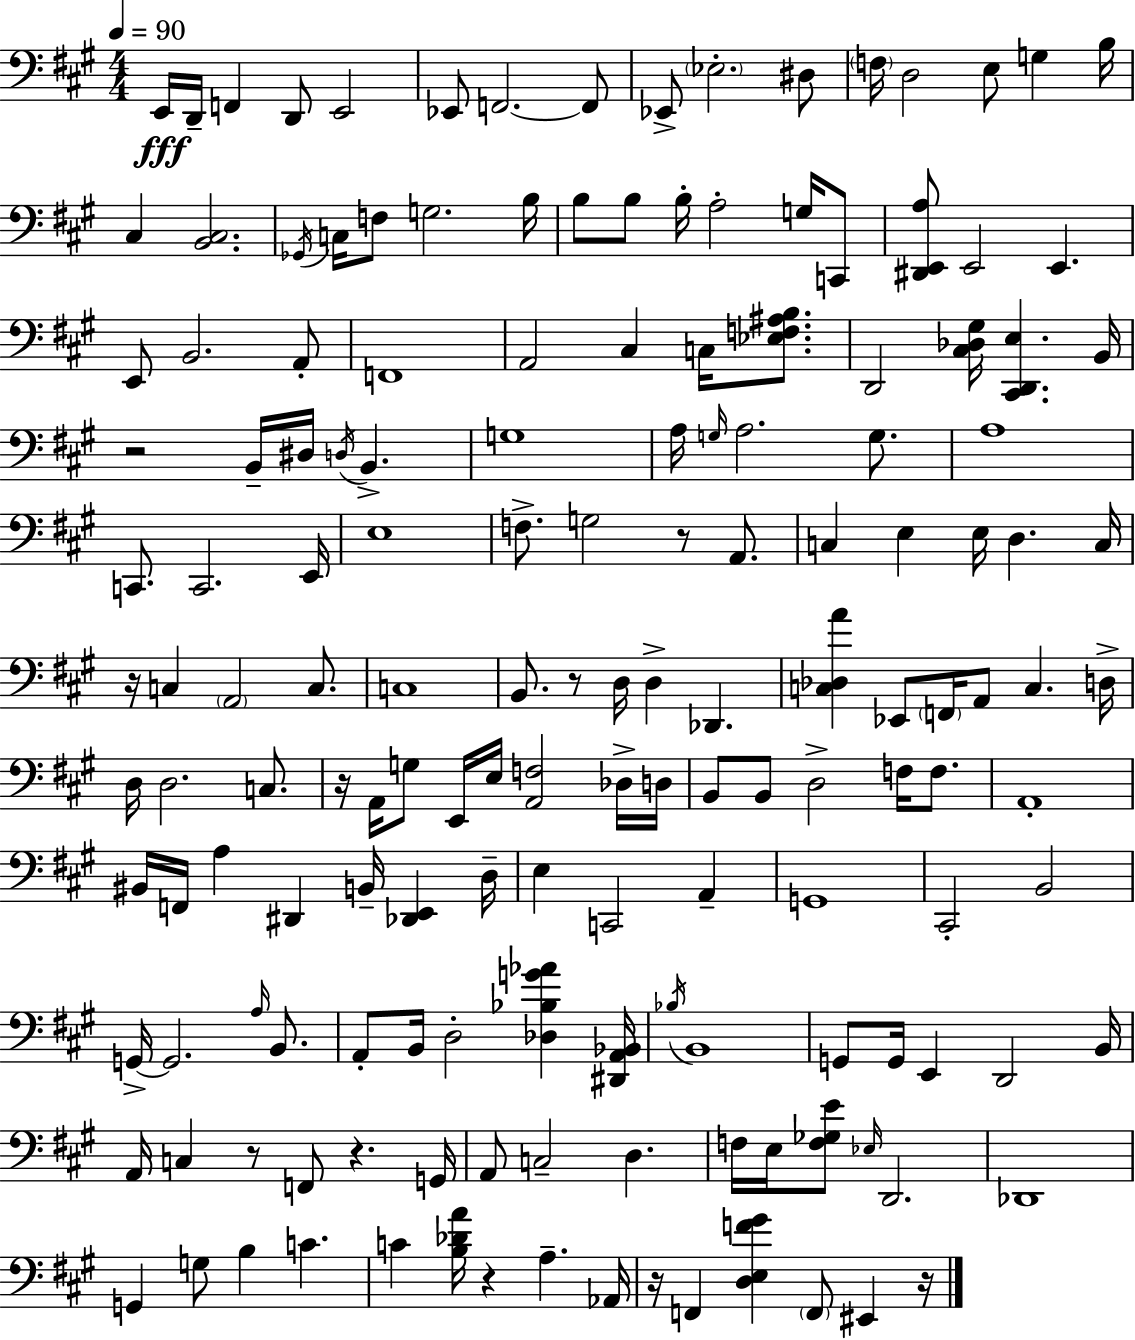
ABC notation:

X:1
T:
M:4/4
L:1/8
Q:1/4=90
K:A clef=bass
!fff!E,,/2 !tenuto!D,,/2 =F,,2 D,, E,,4 | _E,, =F,,6- =F,, | !accent!_E,, ._E,6 ^D, | =F,/2 D,4 E, =G,2 B,/2 |
C,2 [B,,C,]6 | {/_G,,/2} =C,/2 =F, =G,6 B,/2 | B, B, .B,/2 .A,4 =G,/2 =C,, | [^D,,E,,A,] E,,4 E,,3 |
E,, B,,6 .A,, | =F,,8 | A,,4 C,2 =C,/2 [_E,=F,^A,B,]3/2 | D,,4 [C,_D,G,]/2 [C,,=D,,E,]3 B,,/2 |
z4 !tenuto!B,,/2 ^D,/2 {/=D,/2} !accent!B,,3 | =G,8 | A,/2 {=G,/2} A,6 =G,3/2 | A,8 |
=C,,3/2 =C,,6 E,,/2 | E,8 | !accent!=F,3/2 =G,4 z A,,3/2 | =C,2 E,2 E,/2 D,3 =C,/2 |
z/2 =C,2 A,,4 =C,3/2 | =C,8 | B,,3/2 z D,/2 !accent!D,2 _D,,3 | [=C,_D,A]2 _E,, =F,,/2 A,, =C,3 !accent!=D,/2 |
D,/2 D,6 =C,3/2 | z/2 A,,/2 =G, E,,/2 E,/2 [A,,=F,]4 !accent!_D,/2 =D,/2 | B,, B,, !accent!D,4 =F,/2 =F,3/2 | .A,,8 |
^B,,/2 =F,,/2 A,2 ^D,,2 !tenuto!=B,,/2 [_D,,E,,]2 !tenuto!=D,/2 | E,2 =C,,4 !tenuto!A,,2 | =G,,8 | .C,,4 B,,4 |
!accent!=G,,/2- =G,,6 {A,/2} B,,3/2 | .A,, B,,/2 .D,4 [_D,_B,=G_A]2 [^D,,=A,,_B,,]/2 | {/_B,/2} =B,,8 | =G,, =G,,/2 E,,2 D,,4 B,,/2 |
A,,/2 =C,2 z =F,, z3 =G,,/2 | A,, !tenuto!=C,4 D,3 | =F,/2 E,/2 [=F,_G,E] {_E,/2} D,,6 | _D,,8 |
=G,,2 =G, B,2 =C3 | =C2 [B,_DA]/2 z2 !tenuto!A,3 _A,,/2 | z/2 =F,,2 [D,E,=FG]2 =F,, ^E,,2 z/2 |]